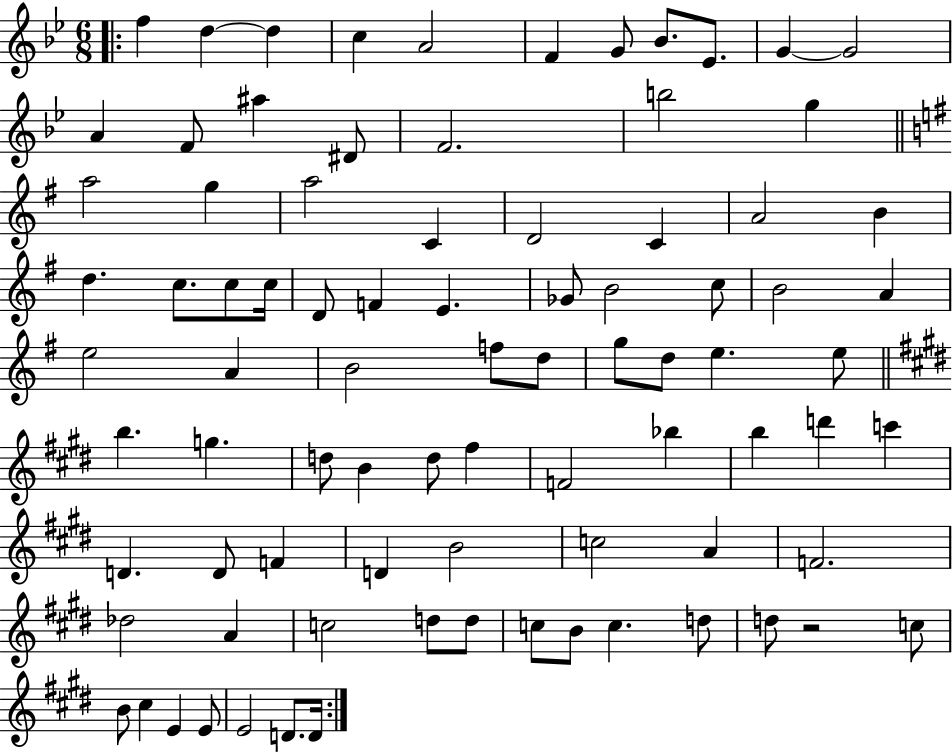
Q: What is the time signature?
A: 6/8